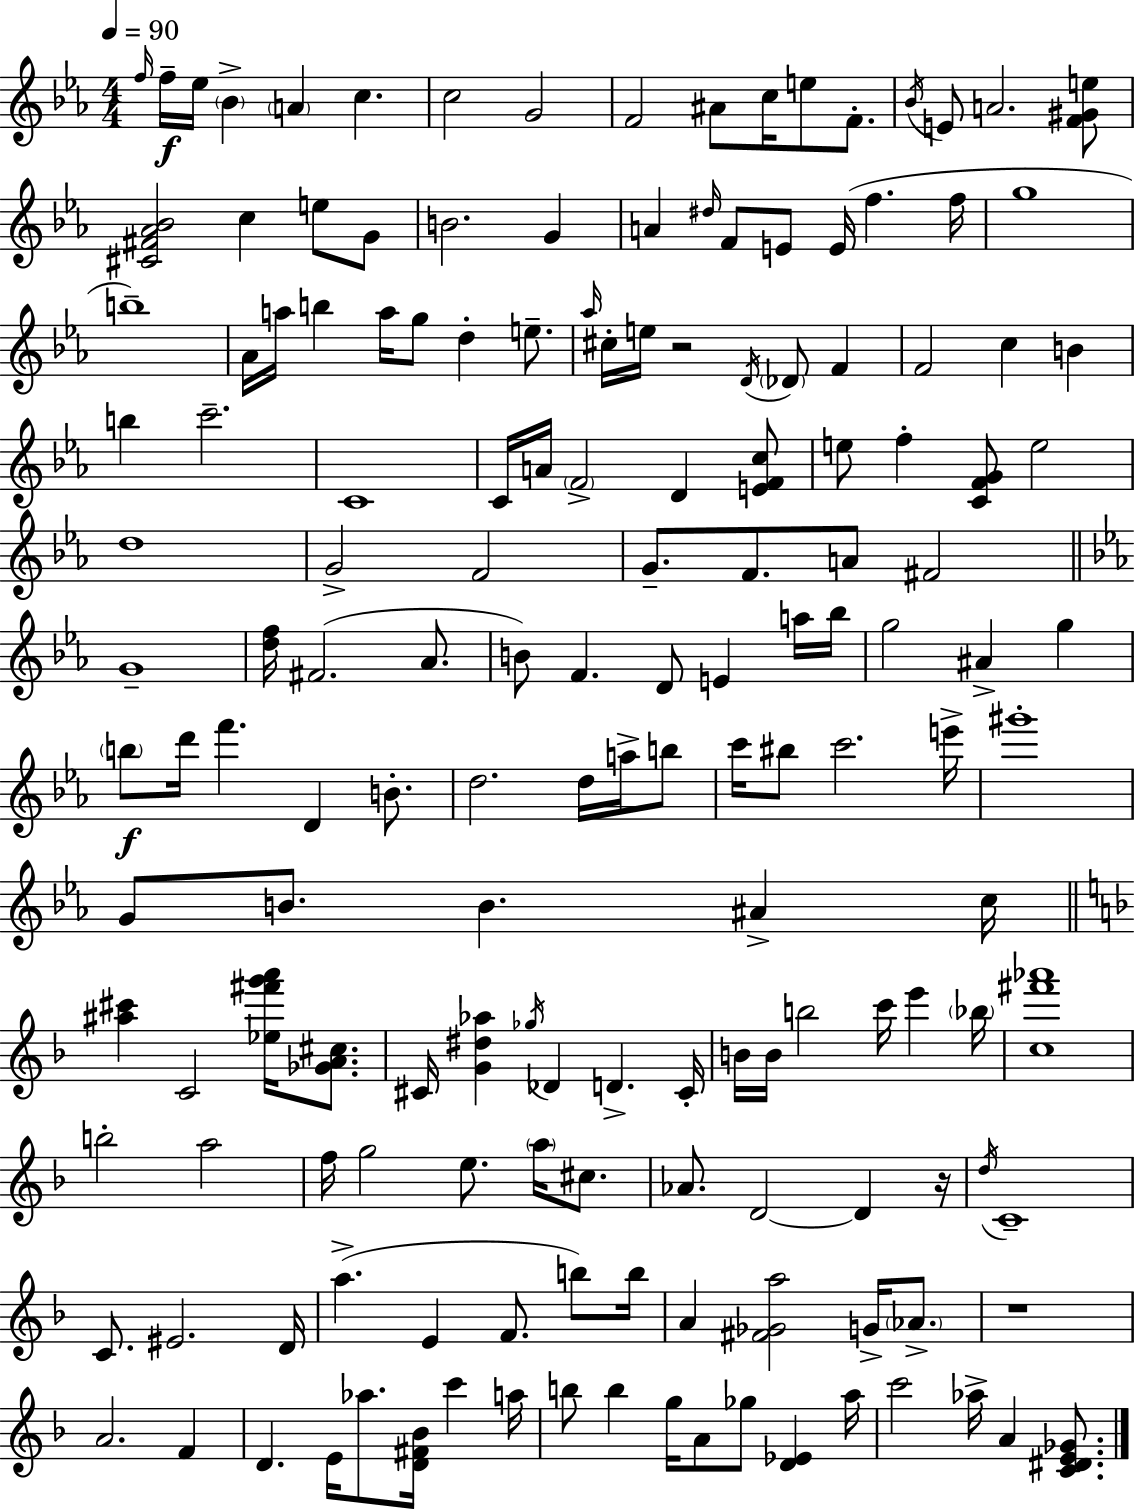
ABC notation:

X:1
T:
M:4/4
L:1/8
Q:1/4=90
K:Eb
{f/2} !f!!tenuto!f/2 e/2 !accent!B2 =A2 c3 | c4 G4 | F4 ^A c/2 =e .F3/2 | {/B/2} =E =A6 [F^G=e] |
[^C^FAB]4 =c2 =e G | =B6 G2 | =A2 {^d/2} F =E (=E/2 f3 f/2 | g8 |
!tenuto!=b8) | A/2 =a/2 =b2 =a/2 g .d2 !tenuto!=e3/2 | {a/2} .^c/2 =e/2 z4 {/D/2} _D F2 | F4 c2 =B2 |
=b2 !tenuto!c'6 | C8 | C/2 =A/2 !accent!F4 D2 [=EFc] | =e .f2 [CFG] =e4 |
d8 | !accent!G4 F4 | !tenuto!G3/2 F3/2 =A ^F4 ||
K:Cm
!tenuto!G8 | [df]/2 (^F6 A3/2 | =B) F3 D =E2 =a/2 _b/2 | g4 !accent!^A2 g2 |
!f!=b d'/2 f'3 D2 .=B3/2 | d6 d/2 !accent!=a/2 =b | c'/2 ^b c'6 !accent!=e'/2 | .^g'8 |
G =B3/2 =B3 !accent!^A2 c/2 ||
K:F
[^a^c']2 =C4 [_e^f'g'=a']/2 [_G=A^c]3/2 | ^C/2 [G^d_a]2 {/_g/2} _D2 !accent!=D3 .^C/2 | =B/2 =B/2 =b4 c'/2 e'2 _b/2 | [c^f'_a']8 |
.=b4 a4 | f/2 g4 e3/2 a/2 ^c3/2 | _A3/2 D4- D2 z/2 | {/d/2} !tenuto!C8 |
C3/2 ^E6 D/2 | (!accent!a3 E2 F3/2 =b) =b/2 | A2 [^F_Ga]4 !accent!=G/2 !accent!_A3/2 | z8 |
A6 F2 | D3 E/2 _a3/2 [D^FB]/2 c'2 =a/2 | =b =b2 g/2 A _g [D_E]2 a/2 | c'4 !accent!_a/2 =A2 [C^DE_G]3/2 |]